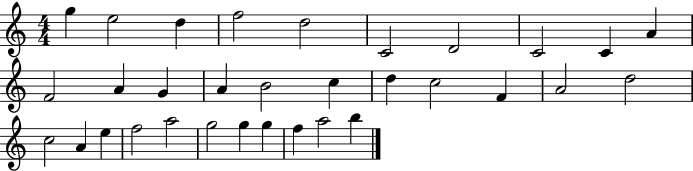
{
  \clef treble
  \numericTimeSignature
  \time 4/4
  \key c \major
  g''4 e''2 d''4 | f''2 d''2 | c'2 d'2 | c'2 c'4 a'4 | \break f'2 a'4 g'4 | a'4 b'2 c''4 | d''4 c''2 f'4 | a'2 d''2 | \break c''2 a'4 e''4 | f''2 a''2 | g''2 g''4 g''4 | f''4 a''2 b''4 | \break \bar "|."
}